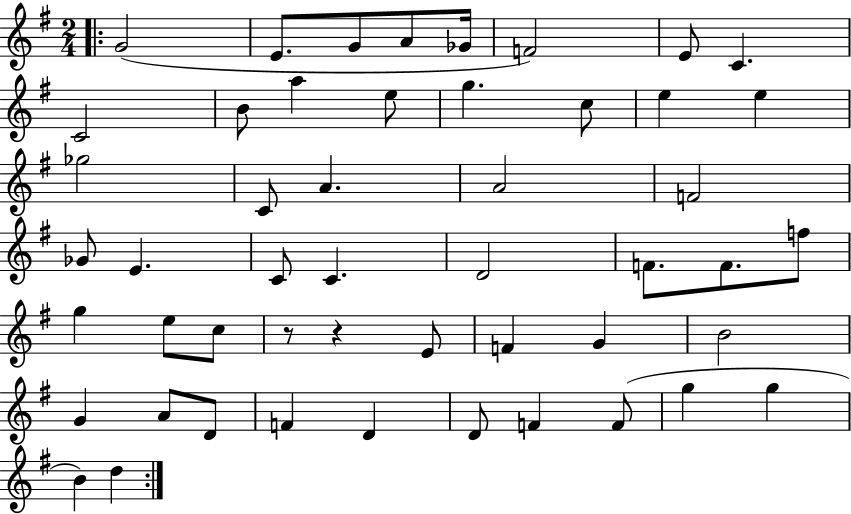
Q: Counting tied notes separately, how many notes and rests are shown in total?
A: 50